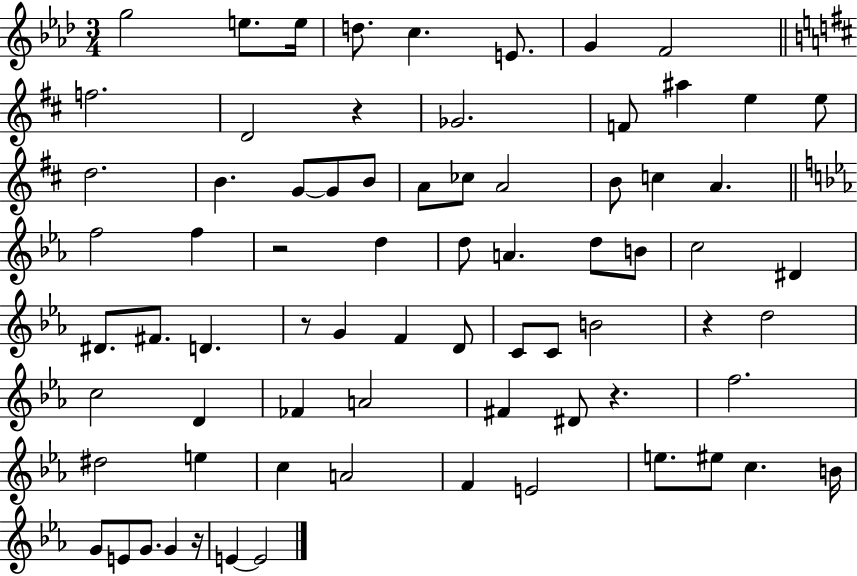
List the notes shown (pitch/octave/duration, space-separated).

G5/h E5/e. E5/s D5/e. C5/q. E4/e. G4/q F4/h F5/h. D4/h R/q Gb4/h. F4/e A#5/q E5/q E5/e D5/h. B4/q. G4/e G4/e B4/e A4/e Cb5/e A4/h B4/e C5/q A4/q. F5/h F5/q R/h D5/q D5/e A4/q. D5/e B4/e C5/h D#4/q D#4/e. F#4/e. D4/q. R/e G4/q F4/q D4/e C4/e C4/e B4/h R/q D5/h C5/h D4/q Fb4/q A4/h F#4/q D#4/e R/q. F5/h. D#5/h E5/q C5/q A4/h F4/q E4/h E5/e. E#5/e C5/q. B4/s G4/e E4/e G4/e. G4/q R/s E4/q E4/h